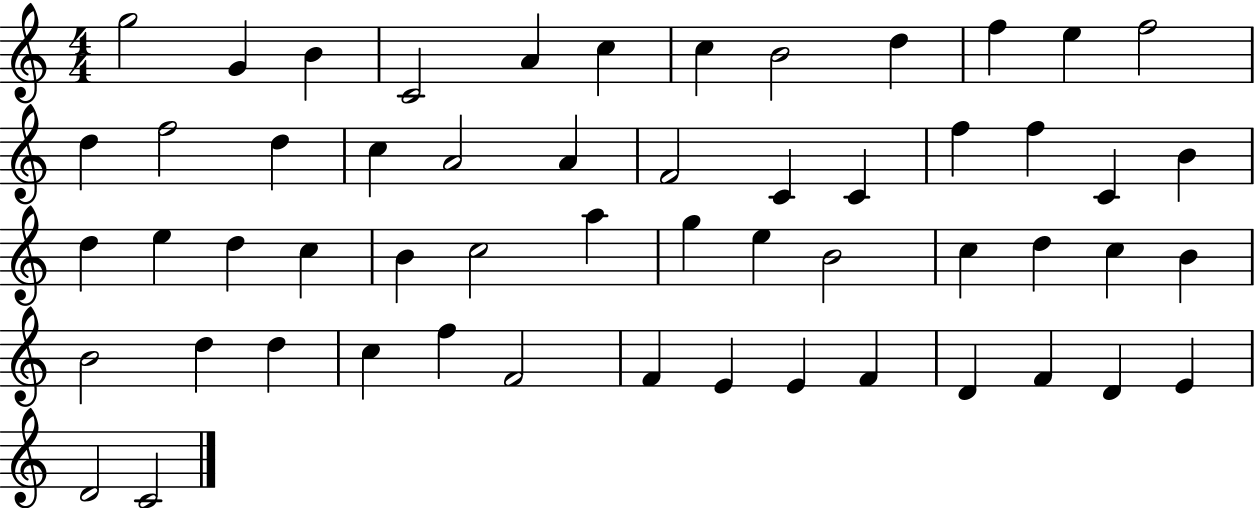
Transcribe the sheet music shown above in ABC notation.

X:1
T:
M:4/4
L:1/8
K:C
g4 G2 B2 | C4 A2 c2 | c2 B4 d2 | f2 e2 f4 |
d2 f4 d2 | c2 A4 A2 | F4 C2 C2 | f2 f2 C2 B2 |
d2 e2 d2 c2 | B2 c4 a2 | g2 e2 B4 | c2 d2 c2 B2 |
B4 d2 d2 | c2 f2 F4 | F2 E2 E2 F2 | D2 F2 D2 E2 |
D4 C4 |]